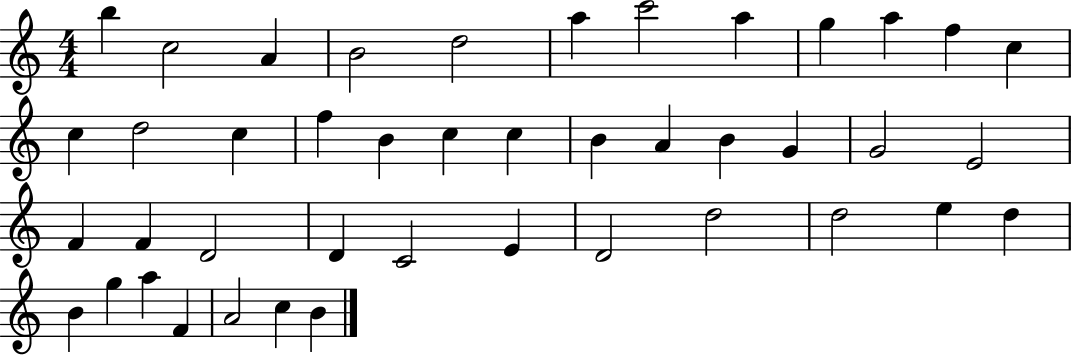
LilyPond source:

{
  \clef treble
  \numericTimeSignature
  \time 4/4
  \key c \major
  b''4 c''2 a'4 | b'2 d''2 | a''4 c'''2 a''4 | g''4 a''4 f''4 c''4 | \break c''4 d''2 c''4 | f''4 b'4 c''4 c''4 | b'4 a'4 b'4 g'4 | g'2 e'2 | \break f'4 f'4 d'2 | d'4 c'2 e'4 | d'2 d''2 | d''2 e''4 d''4 | \break b'4 g''4 a''4 f'4 | a'2 c''4 b'4 | \bar "|."
}